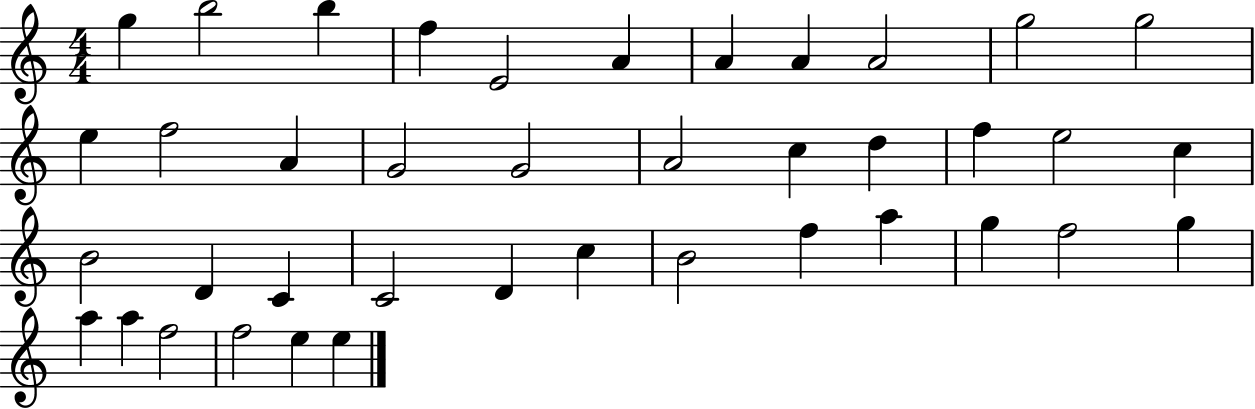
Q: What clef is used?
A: treble